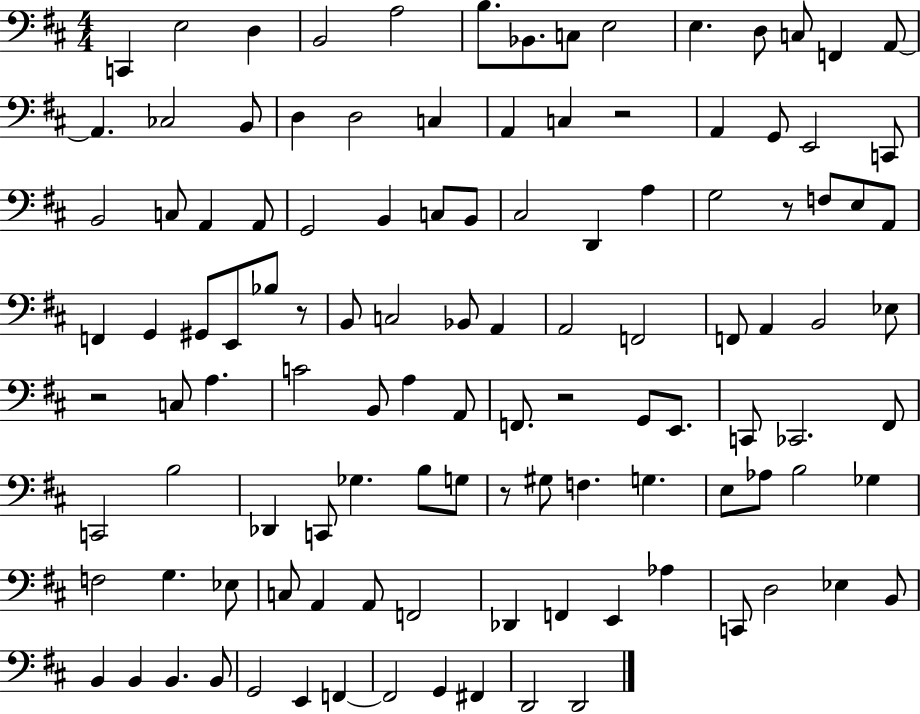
C2/q E3/h D3/q B2/h A3/h B3/e. Bb2/e. C3/e E3/h E3/q. D3/e C3/e F2/q A2/e A2/q. Cb3/h B2/e D3/q D3/h C3/q A2/q C3/q R/h A2/q G2/e E2/h C2/e B2/h C3/e A2/q A2/e G2/h B2/q C3/e B2/e C#3/h D2/q A3/q G3/h R/e F3/e E3/e A2/e F2/q G2/q G#2/e E2/e Bb3/e R/e B2/e C3/h Bb2/e A2/q A2/h F2/h F2/e A2/q B2/h Eb3/e R/h C3/e A3/q. C4/h B2/e A3/q A2/e F2/e. R/h G2/e E2/e. C2/e Cb2/h. F#2/e C2/h B3/h Db2/q C2/e Gb3/q. B3/e G3/e R/e G#3/e F3/q. G3/q. E3/e Ab3/e B3/h Gb3/q F3/h G3/q. Eb3/e C3/e A2/q A2/e F2/h Db2/q F2/q E2/q Ab3/q C2/e D3/h Eb3/q B2/e B2/q B2/q B2/q. B2/e G2/h E2/q F2/q F2/h G2/q F#2/q D2/h D2/h